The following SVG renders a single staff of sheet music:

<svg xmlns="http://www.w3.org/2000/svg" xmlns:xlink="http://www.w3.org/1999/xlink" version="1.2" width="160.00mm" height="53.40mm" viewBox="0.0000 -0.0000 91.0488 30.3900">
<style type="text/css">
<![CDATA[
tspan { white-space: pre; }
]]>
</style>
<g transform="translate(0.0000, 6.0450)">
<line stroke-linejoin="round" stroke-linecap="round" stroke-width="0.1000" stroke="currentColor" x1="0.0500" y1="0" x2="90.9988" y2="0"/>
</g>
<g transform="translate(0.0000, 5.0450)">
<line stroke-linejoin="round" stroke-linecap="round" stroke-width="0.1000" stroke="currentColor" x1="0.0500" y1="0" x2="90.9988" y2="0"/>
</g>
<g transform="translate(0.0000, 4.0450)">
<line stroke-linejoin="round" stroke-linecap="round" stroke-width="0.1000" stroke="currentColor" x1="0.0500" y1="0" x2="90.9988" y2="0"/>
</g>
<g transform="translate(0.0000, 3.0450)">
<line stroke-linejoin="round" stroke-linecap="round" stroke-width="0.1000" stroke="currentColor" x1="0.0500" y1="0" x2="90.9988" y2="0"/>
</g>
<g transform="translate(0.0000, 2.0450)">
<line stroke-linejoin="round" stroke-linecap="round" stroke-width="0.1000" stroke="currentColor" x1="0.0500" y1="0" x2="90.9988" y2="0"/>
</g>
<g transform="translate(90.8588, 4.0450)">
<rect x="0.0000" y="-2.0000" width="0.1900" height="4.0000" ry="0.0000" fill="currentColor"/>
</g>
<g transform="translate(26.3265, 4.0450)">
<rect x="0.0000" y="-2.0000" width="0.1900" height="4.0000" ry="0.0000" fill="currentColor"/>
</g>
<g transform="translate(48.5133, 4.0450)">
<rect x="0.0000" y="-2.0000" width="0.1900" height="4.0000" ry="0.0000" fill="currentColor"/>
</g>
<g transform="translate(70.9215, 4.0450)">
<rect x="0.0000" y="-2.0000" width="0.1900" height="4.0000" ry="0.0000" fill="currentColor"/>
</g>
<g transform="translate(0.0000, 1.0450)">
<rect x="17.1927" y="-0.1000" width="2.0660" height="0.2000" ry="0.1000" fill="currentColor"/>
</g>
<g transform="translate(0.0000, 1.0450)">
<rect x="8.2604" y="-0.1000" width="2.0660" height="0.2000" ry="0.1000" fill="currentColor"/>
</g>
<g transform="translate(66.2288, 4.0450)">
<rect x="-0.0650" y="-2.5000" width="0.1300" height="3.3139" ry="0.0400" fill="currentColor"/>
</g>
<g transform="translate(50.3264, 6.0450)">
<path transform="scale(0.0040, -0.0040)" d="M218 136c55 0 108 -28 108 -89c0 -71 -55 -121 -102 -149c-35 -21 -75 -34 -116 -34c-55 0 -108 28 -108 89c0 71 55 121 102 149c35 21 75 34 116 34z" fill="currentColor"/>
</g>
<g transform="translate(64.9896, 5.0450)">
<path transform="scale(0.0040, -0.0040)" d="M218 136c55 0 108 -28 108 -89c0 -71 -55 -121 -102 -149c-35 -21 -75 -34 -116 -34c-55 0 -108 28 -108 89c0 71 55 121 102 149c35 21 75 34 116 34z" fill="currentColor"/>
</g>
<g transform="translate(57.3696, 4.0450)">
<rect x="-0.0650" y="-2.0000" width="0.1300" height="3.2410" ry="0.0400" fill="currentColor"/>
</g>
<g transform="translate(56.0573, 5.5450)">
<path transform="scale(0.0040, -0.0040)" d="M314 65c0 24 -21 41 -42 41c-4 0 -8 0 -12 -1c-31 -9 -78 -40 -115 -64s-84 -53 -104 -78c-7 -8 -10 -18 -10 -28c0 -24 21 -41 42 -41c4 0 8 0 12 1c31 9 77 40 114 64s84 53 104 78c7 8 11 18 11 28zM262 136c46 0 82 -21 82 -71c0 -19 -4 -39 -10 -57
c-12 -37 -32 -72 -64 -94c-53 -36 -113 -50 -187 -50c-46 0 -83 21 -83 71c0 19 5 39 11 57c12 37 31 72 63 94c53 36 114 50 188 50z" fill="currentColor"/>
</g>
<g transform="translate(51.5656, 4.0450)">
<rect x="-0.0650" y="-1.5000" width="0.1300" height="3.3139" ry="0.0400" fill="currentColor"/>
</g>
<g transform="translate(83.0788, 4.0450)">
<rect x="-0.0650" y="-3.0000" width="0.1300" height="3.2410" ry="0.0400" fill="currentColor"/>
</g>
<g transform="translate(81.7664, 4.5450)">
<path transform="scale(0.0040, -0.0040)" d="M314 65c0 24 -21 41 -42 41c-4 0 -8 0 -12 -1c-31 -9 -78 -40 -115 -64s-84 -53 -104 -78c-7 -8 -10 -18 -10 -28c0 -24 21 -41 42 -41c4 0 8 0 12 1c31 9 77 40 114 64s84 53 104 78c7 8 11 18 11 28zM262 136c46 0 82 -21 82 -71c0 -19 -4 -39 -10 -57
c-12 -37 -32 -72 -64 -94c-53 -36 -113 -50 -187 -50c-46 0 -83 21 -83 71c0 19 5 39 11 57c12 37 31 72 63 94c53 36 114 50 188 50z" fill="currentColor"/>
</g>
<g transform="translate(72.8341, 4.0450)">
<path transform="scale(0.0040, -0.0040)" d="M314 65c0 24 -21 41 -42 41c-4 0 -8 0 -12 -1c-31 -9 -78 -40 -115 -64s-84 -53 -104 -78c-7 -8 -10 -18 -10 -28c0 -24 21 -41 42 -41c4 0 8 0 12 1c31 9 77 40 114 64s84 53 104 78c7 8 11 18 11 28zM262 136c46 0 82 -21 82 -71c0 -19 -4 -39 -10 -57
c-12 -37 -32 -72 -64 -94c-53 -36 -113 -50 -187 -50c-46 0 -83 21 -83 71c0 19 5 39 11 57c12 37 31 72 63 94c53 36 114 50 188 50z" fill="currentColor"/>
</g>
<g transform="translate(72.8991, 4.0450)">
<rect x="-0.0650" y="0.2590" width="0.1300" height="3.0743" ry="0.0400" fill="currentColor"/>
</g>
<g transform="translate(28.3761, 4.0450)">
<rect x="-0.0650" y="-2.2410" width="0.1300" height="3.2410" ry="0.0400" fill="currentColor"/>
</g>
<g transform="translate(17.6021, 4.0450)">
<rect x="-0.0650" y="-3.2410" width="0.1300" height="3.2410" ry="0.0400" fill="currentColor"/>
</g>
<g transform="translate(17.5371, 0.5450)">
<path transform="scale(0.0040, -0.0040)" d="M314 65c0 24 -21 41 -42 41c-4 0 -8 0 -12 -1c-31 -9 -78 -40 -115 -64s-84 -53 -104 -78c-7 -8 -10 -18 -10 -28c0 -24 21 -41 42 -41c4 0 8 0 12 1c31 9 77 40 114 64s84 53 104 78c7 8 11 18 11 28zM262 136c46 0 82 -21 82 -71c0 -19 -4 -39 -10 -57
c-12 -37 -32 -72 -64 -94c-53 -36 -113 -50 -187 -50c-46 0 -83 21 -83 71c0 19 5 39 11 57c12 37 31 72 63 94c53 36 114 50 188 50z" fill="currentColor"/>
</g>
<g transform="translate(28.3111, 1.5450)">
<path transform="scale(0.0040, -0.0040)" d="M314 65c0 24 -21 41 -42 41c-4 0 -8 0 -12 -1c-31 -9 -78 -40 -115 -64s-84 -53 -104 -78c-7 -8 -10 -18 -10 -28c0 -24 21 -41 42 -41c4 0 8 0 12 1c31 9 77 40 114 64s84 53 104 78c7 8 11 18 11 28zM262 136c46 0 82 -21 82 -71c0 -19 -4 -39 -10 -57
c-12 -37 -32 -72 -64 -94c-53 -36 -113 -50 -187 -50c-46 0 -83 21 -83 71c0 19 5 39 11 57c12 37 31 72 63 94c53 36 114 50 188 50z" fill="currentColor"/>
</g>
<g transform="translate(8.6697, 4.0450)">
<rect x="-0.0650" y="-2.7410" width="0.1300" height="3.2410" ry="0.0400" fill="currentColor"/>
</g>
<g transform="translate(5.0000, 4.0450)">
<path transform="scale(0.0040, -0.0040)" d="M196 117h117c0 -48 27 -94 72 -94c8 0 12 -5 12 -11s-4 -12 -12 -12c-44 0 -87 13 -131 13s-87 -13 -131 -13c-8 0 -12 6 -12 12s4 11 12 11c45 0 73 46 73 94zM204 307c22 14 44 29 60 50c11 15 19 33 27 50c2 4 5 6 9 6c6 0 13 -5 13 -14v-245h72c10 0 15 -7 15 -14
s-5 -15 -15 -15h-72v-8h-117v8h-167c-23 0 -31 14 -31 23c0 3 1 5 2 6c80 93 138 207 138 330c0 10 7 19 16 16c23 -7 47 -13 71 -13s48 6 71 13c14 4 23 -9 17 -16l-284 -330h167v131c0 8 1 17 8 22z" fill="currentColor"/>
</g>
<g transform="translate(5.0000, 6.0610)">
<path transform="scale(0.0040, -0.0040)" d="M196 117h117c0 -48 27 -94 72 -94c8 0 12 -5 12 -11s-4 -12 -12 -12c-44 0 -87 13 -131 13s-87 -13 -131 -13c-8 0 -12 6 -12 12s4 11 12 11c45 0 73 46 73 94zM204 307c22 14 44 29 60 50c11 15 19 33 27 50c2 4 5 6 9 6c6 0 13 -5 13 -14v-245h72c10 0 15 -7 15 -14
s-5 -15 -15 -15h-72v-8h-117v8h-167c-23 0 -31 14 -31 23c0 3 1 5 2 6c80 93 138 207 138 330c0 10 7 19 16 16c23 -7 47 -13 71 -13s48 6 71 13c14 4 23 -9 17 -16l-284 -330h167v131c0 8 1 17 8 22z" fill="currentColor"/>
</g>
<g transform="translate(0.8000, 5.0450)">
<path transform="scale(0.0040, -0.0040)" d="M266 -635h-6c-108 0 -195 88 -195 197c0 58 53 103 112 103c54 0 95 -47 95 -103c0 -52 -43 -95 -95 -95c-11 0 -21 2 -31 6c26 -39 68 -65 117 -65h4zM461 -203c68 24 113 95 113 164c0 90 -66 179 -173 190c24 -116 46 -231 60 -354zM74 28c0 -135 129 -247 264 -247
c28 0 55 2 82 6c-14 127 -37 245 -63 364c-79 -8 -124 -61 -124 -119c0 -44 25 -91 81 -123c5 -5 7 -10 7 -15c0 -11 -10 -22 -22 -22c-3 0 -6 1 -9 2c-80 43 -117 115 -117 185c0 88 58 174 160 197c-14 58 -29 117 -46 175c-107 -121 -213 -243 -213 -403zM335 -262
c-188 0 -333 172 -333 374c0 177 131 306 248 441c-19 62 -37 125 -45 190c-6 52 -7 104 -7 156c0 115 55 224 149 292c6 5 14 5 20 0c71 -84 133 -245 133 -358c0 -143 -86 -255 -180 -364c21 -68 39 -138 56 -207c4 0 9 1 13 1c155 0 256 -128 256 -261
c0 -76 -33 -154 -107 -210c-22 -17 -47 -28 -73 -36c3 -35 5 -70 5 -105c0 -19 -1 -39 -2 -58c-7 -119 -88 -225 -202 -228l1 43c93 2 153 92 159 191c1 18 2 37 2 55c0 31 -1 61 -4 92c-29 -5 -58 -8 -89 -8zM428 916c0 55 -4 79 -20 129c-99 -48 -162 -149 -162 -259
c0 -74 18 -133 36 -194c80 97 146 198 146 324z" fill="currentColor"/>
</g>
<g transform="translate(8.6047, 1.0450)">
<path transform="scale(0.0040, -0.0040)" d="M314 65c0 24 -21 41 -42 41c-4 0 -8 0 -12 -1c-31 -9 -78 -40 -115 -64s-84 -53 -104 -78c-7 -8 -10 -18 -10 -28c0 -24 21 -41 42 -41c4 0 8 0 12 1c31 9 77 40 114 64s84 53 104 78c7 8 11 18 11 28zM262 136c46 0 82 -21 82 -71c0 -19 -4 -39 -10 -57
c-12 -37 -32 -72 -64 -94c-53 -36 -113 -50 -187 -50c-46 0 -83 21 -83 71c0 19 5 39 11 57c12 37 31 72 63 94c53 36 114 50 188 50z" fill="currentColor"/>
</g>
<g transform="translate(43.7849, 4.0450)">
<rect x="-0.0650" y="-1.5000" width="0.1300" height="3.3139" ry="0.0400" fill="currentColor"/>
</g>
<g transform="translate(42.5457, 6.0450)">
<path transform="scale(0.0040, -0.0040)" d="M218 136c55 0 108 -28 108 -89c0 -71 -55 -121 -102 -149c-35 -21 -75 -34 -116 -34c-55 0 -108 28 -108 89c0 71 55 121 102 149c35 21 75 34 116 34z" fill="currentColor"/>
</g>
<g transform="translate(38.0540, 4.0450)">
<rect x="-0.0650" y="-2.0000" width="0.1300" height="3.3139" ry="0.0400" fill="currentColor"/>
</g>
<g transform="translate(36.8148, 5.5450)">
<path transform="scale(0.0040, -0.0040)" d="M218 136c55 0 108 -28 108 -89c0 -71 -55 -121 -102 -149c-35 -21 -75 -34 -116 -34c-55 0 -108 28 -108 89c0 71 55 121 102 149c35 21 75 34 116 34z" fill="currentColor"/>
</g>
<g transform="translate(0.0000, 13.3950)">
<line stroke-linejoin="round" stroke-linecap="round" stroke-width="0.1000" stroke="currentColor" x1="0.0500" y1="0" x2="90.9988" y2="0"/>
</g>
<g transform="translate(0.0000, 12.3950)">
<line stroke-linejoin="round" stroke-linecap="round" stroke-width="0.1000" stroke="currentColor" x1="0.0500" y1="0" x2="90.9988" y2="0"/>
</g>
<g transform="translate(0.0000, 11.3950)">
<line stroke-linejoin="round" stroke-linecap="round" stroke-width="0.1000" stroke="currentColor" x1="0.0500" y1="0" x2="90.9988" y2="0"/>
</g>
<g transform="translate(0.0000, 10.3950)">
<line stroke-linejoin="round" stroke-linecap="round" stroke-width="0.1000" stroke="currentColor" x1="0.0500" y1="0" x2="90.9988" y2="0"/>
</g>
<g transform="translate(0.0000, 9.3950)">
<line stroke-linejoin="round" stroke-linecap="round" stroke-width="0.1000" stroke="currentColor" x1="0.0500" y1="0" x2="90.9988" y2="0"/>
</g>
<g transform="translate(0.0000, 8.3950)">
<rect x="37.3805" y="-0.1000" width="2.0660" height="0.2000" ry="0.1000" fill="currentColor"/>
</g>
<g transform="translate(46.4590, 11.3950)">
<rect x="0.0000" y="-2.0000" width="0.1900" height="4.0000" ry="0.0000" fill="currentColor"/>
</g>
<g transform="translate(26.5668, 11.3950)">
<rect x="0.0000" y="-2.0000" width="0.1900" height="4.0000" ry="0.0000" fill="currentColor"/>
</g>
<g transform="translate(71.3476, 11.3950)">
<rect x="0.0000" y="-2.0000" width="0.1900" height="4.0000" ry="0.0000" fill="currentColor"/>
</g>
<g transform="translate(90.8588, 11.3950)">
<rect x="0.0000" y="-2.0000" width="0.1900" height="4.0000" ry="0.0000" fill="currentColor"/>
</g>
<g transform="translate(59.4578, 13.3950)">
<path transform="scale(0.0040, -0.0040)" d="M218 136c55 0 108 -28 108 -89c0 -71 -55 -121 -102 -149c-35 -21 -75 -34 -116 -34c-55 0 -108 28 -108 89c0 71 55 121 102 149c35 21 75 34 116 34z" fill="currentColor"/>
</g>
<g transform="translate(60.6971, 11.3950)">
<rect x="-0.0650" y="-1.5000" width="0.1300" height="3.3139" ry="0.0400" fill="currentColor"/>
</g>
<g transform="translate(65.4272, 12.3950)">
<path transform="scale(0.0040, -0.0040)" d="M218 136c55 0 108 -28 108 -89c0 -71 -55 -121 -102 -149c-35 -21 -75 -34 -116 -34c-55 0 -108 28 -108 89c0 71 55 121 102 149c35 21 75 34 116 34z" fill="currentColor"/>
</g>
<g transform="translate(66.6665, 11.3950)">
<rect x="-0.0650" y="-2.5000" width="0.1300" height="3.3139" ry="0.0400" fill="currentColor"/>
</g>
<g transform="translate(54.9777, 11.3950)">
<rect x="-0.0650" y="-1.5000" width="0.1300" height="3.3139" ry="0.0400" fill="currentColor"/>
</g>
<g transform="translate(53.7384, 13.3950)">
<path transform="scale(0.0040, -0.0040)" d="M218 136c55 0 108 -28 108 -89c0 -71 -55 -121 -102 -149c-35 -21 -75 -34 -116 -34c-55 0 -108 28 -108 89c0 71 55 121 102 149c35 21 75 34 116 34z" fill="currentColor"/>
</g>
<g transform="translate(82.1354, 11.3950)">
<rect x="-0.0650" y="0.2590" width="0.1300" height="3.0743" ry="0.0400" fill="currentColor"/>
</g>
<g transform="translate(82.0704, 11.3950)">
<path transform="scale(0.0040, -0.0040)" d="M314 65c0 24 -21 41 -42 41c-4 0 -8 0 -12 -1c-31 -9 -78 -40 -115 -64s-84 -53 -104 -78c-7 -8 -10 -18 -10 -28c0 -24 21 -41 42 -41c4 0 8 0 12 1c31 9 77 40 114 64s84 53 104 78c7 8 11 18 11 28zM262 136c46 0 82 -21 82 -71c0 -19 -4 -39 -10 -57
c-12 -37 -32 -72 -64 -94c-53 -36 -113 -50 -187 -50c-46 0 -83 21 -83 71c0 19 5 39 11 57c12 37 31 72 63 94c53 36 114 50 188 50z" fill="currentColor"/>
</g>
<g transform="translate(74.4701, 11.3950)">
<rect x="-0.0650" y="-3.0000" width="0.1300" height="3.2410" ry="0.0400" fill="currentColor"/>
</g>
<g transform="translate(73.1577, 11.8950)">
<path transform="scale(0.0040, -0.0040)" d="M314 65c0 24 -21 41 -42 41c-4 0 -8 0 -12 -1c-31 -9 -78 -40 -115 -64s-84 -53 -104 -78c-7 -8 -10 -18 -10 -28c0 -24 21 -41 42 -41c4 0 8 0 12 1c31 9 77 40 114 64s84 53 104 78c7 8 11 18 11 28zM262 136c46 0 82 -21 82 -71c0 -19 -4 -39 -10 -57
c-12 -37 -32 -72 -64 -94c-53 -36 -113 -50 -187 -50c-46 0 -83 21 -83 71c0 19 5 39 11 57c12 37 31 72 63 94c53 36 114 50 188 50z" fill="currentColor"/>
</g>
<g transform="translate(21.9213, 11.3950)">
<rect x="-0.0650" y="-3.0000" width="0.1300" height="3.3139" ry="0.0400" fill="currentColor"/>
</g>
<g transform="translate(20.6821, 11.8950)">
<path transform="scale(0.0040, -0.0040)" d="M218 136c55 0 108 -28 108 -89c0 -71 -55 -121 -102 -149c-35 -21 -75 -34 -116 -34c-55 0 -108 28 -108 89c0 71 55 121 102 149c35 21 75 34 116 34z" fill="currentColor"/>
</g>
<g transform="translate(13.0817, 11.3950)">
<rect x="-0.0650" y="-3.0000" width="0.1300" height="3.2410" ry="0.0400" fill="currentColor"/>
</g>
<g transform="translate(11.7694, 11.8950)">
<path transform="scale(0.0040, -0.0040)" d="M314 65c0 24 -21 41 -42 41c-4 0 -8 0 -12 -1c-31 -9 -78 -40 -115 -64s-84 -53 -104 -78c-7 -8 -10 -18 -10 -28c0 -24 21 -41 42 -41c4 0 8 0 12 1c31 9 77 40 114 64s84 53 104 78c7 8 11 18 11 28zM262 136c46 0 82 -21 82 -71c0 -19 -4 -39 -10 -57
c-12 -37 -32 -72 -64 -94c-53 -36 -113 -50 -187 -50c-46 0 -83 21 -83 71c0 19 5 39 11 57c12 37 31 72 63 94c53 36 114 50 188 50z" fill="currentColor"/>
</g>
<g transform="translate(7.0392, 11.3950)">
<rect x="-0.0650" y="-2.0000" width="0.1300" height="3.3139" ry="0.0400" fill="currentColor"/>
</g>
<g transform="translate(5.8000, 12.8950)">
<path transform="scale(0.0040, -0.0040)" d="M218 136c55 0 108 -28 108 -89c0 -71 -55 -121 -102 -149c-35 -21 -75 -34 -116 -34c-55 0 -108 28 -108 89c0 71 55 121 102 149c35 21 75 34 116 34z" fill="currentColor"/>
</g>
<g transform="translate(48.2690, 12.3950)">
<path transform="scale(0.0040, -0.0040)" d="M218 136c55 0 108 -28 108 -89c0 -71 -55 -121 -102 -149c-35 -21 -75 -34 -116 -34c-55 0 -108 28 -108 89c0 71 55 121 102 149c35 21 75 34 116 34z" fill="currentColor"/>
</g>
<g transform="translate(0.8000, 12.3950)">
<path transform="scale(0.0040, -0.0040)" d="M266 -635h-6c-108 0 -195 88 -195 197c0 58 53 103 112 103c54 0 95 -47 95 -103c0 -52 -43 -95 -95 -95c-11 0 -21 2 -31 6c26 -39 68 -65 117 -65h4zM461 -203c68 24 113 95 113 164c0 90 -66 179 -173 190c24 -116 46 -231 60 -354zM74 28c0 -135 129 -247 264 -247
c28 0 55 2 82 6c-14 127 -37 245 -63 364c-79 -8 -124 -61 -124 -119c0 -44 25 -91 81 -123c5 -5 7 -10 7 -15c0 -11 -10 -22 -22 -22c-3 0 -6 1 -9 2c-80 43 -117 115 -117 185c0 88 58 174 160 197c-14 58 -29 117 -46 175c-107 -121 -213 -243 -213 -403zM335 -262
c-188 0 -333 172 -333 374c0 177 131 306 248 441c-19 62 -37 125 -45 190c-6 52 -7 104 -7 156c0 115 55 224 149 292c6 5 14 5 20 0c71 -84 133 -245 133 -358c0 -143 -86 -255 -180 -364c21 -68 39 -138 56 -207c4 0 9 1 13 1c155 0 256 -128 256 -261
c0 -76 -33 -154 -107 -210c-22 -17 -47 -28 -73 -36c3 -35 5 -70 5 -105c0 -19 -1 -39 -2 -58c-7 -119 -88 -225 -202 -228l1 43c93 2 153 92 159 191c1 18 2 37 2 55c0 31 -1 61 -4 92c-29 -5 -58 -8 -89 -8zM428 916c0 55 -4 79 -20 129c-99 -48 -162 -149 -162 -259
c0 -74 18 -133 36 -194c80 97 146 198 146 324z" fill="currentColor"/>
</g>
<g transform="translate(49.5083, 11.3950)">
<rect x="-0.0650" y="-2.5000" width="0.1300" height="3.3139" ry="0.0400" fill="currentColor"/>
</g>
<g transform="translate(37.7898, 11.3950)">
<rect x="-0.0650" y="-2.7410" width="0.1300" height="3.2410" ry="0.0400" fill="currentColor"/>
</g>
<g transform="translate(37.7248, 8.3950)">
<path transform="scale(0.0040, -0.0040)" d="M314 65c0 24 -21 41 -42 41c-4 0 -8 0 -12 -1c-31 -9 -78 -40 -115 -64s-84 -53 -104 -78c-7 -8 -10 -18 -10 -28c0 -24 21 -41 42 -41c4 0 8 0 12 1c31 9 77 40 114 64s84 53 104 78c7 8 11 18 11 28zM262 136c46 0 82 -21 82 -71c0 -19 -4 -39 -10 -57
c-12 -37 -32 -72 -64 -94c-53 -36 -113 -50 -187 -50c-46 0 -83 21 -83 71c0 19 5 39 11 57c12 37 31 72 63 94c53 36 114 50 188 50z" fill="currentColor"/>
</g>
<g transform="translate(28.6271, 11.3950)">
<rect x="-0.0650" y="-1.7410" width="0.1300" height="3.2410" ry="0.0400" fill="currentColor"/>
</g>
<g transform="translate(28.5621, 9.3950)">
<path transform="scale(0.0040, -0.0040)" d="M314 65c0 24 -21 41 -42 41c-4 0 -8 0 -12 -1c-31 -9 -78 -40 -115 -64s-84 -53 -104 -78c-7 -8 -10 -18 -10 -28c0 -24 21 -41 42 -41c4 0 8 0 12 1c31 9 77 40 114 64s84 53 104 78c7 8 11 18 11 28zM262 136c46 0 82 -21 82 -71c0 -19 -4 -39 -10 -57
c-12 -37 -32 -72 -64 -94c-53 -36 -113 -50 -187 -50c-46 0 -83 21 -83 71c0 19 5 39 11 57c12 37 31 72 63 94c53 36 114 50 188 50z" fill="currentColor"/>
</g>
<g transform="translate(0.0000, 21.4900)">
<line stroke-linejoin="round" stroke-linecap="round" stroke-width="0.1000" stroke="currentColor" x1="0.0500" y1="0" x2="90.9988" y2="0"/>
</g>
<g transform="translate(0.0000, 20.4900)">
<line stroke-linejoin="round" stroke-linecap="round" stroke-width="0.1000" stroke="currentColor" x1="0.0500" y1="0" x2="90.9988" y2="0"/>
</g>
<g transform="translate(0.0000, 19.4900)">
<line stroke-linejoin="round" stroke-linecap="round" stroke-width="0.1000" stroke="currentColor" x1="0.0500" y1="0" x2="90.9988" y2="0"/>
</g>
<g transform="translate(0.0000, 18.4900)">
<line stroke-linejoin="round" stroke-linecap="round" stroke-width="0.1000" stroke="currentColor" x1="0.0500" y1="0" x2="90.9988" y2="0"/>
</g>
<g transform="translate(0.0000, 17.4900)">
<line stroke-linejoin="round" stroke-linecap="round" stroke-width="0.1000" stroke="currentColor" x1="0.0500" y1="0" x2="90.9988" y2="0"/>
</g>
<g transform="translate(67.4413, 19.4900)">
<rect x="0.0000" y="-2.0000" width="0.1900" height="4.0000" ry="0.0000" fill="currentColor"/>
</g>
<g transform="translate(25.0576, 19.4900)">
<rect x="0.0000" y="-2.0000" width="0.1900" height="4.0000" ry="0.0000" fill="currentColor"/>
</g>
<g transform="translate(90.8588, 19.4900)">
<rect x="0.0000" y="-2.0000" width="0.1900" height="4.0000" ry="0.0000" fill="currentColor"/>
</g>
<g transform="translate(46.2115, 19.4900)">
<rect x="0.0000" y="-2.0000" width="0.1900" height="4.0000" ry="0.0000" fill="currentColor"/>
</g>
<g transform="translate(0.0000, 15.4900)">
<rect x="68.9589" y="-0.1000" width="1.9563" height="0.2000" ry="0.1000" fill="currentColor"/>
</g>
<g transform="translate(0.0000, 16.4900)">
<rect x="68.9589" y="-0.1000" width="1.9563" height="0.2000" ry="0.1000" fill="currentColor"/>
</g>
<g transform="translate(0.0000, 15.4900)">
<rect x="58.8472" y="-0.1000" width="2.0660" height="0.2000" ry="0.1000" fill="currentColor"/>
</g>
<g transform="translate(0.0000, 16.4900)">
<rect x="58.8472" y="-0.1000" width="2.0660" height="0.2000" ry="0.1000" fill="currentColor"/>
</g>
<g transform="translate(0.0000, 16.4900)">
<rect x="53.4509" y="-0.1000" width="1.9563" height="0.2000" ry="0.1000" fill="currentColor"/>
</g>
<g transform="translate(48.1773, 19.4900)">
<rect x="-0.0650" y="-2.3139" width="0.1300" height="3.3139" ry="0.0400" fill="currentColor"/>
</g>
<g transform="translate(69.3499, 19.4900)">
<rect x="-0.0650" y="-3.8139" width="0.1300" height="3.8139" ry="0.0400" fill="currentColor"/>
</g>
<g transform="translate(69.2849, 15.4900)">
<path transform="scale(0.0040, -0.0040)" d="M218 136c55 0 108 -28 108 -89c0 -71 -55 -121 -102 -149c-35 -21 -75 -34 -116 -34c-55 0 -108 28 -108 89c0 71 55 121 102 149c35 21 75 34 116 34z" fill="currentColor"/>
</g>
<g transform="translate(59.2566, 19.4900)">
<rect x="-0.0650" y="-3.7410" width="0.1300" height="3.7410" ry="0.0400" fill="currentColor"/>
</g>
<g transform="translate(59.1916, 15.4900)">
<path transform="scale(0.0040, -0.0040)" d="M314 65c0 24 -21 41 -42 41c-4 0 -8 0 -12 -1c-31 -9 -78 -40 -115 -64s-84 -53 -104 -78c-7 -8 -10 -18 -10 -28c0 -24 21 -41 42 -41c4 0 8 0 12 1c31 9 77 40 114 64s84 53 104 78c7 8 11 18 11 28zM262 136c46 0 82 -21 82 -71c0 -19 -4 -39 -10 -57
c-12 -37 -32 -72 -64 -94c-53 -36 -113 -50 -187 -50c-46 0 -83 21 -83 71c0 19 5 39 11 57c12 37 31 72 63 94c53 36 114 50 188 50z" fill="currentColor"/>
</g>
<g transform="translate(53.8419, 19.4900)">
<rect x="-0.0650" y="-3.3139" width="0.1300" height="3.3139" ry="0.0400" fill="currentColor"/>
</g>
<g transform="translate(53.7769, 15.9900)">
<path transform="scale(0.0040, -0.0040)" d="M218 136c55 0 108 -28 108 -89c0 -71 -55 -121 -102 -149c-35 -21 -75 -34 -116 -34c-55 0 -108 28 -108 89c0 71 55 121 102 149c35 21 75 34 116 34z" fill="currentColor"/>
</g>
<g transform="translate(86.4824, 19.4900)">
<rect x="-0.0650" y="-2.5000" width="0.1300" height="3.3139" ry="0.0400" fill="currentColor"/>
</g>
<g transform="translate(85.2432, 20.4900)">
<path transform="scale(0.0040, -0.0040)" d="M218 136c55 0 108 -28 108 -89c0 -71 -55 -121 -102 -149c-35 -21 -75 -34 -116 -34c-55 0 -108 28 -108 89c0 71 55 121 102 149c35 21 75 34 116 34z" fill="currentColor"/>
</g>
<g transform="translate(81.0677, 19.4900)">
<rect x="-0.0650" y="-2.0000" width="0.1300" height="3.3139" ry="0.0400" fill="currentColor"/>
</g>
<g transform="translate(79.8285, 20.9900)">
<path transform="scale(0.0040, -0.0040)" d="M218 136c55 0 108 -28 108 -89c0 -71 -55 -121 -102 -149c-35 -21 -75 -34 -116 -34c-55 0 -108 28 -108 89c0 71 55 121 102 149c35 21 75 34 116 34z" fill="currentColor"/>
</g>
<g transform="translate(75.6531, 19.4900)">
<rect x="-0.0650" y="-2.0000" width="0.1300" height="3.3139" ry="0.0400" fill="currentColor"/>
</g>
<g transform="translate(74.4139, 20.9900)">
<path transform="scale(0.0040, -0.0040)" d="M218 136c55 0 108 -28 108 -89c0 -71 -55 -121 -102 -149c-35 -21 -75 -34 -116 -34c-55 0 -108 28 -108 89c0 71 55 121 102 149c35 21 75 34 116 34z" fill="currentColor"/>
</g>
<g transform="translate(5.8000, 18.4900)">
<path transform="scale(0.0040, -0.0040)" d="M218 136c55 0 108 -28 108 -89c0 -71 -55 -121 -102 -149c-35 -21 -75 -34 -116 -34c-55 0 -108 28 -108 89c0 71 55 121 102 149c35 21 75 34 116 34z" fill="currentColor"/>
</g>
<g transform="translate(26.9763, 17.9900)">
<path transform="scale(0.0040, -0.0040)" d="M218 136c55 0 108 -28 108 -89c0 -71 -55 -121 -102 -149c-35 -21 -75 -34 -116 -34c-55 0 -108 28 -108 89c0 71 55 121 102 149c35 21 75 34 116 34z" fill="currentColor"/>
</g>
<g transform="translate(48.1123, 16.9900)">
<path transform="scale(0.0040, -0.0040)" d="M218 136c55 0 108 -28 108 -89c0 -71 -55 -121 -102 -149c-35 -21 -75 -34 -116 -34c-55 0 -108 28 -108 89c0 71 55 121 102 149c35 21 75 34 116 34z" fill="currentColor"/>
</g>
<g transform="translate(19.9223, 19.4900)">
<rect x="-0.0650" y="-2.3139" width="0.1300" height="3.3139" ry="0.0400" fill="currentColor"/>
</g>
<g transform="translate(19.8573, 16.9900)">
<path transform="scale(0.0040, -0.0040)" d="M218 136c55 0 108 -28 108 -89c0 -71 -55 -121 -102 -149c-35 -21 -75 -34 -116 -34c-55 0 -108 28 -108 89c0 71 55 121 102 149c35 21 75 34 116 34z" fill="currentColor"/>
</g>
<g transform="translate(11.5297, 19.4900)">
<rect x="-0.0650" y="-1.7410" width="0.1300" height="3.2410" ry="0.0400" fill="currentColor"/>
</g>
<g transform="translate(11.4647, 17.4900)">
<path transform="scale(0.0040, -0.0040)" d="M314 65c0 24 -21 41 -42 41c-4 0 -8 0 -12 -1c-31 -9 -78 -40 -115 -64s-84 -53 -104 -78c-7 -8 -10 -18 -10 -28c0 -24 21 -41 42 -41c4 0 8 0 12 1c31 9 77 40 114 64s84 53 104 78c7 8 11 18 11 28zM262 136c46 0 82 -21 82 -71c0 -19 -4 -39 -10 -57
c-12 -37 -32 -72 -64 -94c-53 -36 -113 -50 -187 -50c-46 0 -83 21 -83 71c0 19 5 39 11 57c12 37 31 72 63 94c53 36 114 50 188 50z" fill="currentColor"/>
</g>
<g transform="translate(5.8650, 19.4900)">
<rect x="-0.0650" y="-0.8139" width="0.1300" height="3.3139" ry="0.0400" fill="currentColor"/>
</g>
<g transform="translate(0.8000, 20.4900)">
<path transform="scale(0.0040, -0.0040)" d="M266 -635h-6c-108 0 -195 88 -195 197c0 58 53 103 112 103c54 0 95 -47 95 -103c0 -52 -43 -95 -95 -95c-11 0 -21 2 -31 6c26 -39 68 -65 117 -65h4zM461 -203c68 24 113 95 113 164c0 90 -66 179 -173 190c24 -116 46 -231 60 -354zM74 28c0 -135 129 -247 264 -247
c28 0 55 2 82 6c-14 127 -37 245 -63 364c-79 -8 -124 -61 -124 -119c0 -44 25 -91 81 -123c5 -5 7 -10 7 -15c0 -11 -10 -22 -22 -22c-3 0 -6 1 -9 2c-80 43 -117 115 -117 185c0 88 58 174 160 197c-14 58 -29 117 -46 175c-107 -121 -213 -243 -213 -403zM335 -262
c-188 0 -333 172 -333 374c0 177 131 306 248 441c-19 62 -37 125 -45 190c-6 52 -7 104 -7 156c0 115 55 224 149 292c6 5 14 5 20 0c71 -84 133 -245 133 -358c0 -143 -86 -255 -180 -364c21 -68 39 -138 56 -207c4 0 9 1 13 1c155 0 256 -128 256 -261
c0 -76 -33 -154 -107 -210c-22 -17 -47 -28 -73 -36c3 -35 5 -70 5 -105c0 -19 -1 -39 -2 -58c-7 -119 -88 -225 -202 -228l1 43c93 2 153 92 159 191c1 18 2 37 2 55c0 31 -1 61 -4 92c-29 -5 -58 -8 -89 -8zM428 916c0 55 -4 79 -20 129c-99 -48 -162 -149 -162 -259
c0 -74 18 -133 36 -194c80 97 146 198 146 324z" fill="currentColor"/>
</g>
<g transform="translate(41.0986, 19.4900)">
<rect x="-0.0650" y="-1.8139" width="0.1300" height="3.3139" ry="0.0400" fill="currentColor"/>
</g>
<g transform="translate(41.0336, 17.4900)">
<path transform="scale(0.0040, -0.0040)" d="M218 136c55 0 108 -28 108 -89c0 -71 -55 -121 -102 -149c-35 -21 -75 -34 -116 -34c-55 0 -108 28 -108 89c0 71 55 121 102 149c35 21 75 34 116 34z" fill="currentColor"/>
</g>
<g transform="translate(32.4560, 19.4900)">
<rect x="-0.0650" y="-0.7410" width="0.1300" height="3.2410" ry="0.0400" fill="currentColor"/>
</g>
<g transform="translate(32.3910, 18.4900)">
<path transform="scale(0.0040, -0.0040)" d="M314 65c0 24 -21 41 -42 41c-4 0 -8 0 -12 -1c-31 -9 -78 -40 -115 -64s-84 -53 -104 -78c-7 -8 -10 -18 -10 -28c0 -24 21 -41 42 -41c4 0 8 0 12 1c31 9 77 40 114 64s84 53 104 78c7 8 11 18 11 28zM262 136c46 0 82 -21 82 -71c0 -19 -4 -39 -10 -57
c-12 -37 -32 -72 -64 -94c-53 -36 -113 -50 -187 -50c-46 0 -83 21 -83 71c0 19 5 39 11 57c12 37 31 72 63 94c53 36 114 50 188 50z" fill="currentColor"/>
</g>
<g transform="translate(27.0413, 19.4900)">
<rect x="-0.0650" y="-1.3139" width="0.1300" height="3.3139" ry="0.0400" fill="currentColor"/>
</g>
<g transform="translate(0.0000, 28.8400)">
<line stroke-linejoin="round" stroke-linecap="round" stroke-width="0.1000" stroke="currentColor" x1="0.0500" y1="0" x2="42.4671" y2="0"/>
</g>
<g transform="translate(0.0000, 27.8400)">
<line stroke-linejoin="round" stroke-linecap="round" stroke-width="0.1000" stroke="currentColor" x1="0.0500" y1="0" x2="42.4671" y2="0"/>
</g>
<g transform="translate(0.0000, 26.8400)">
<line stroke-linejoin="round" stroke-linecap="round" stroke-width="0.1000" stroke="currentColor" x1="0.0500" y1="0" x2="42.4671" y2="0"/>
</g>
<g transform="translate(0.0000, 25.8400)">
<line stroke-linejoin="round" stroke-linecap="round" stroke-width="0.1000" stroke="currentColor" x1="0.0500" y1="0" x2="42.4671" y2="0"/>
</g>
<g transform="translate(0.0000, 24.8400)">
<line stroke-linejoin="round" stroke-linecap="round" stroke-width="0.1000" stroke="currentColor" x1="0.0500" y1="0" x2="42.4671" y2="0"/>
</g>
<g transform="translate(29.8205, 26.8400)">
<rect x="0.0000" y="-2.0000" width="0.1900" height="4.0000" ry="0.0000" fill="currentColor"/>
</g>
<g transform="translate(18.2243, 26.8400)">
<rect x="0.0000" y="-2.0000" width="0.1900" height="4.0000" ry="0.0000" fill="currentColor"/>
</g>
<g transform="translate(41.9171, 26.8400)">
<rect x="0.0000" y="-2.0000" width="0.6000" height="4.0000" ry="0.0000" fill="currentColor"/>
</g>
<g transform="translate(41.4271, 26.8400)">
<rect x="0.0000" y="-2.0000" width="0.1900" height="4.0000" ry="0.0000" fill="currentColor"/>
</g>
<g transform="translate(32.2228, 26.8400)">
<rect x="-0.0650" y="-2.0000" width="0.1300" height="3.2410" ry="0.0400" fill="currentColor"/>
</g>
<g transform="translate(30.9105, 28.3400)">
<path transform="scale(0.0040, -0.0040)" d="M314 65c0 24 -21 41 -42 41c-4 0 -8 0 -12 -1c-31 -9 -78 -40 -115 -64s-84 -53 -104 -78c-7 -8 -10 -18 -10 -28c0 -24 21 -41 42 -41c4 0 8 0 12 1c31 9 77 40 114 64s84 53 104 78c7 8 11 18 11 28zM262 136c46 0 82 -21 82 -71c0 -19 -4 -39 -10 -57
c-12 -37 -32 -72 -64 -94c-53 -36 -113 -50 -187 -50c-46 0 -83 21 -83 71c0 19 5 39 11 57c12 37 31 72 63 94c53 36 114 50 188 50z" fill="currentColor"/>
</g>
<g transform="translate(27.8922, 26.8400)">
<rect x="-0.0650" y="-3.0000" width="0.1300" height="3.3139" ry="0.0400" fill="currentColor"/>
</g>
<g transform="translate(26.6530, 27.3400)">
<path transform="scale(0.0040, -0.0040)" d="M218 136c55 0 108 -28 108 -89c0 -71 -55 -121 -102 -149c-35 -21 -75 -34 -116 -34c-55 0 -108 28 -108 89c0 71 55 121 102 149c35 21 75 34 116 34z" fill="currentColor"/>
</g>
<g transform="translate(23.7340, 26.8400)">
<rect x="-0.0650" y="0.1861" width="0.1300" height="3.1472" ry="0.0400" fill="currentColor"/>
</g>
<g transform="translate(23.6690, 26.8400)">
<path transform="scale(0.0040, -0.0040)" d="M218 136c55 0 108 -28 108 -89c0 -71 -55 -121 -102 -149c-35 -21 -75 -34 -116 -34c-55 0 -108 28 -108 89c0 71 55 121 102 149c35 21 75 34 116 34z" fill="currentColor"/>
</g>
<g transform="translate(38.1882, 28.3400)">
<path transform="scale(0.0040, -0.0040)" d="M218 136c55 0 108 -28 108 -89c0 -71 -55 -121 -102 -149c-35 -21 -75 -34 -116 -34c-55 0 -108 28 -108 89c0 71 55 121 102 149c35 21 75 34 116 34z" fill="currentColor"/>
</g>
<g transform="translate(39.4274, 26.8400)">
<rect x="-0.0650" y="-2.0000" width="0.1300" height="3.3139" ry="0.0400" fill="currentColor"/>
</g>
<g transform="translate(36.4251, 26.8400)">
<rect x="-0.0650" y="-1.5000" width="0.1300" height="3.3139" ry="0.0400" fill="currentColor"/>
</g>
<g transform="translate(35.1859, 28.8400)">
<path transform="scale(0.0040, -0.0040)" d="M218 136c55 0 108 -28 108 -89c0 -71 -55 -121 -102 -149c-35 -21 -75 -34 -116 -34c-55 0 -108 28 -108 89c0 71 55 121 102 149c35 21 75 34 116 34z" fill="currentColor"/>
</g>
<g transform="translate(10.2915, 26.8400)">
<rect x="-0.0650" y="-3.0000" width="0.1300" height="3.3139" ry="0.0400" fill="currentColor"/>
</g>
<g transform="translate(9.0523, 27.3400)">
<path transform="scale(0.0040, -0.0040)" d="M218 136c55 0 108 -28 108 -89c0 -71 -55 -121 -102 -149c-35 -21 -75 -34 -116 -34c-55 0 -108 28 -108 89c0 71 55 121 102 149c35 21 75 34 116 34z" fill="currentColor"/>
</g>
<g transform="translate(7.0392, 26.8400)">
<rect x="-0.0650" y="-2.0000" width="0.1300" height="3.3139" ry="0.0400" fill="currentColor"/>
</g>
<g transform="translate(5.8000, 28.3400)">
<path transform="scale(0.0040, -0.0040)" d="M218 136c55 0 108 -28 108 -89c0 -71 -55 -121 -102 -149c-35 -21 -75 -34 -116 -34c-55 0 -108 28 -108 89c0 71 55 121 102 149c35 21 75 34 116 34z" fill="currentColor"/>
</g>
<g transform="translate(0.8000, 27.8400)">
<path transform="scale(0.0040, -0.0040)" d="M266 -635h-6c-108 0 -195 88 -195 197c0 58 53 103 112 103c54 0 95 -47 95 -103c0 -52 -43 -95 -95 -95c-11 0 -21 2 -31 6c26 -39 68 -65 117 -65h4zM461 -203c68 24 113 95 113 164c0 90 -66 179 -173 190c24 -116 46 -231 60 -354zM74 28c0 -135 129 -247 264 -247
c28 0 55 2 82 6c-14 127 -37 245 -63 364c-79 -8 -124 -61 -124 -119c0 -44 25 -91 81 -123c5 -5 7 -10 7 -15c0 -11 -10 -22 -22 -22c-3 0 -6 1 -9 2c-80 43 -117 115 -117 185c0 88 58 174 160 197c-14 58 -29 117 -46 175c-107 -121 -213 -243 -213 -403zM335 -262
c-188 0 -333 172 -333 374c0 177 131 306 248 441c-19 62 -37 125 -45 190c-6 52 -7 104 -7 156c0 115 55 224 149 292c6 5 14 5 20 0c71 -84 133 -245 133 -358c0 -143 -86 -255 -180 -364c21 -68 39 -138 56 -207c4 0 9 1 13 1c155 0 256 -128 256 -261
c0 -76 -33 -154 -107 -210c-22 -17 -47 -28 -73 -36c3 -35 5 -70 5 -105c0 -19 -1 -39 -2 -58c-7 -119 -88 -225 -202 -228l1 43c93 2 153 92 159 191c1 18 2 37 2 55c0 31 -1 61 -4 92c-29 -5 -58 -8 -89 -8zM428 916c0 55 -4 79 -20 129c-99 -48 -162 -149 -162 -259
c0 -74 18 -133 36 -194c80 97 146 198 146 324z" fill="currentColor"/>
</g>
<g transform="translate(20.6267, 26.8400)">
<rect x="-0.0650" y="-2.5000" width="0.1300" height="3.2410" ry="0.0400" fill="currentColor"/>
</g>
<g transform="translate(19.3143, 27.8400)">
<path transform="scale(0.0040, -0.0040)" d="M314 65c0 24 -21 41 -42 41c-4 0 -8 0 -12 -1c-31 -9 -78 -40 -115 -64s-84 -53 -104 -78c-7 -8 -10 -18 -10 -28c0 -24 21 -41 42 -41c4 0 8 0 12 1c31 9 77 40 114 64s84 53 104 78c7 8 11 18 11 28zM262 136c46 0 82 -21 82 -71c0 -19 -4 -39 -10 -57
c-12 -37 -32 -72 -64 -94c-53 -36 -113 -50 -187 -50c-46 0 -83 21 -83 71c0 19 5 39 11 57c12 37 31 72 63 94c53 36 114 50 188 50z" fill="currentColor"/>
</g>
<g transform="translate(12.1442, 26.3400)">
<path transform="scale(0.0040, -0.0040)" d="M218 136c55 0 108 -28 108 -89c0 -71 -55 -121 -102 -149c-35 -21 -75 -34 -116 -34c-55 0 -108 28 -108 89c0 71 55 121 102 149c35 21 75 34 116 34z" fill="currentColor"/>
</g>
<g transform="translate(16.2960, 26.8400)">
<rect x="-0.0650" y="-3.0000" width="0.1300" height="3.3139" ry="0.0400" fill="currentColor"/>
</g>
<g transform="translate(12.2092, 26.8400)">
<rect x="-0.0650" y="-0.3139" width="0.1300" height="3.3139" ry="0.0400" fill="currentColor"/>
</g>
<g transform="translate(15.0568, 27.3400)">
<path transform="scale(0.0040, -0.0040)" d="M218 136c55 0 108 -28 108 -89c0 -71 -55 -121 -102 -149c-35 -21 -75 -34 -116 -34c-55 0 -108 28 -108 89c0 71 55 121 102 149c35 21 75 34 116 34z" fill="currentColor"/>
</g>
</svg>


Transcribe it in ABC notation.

X:1
T:
M:4/4
L:1/8
K:C
a4 b4 | g4 F2 E2 | E2 F4 G2 | B4 A4 |
F2 A4 A2 | f4 a4 | G2 E2 E2 G2 | A4 B4 |
d2 f4 g2 | e2 d4 f2 | g2 b2 c'4 | c'2 F2 F2 G2 |
F2 A2 c2 A2 | G4 B2 A2 | F4 E2 F2 |]